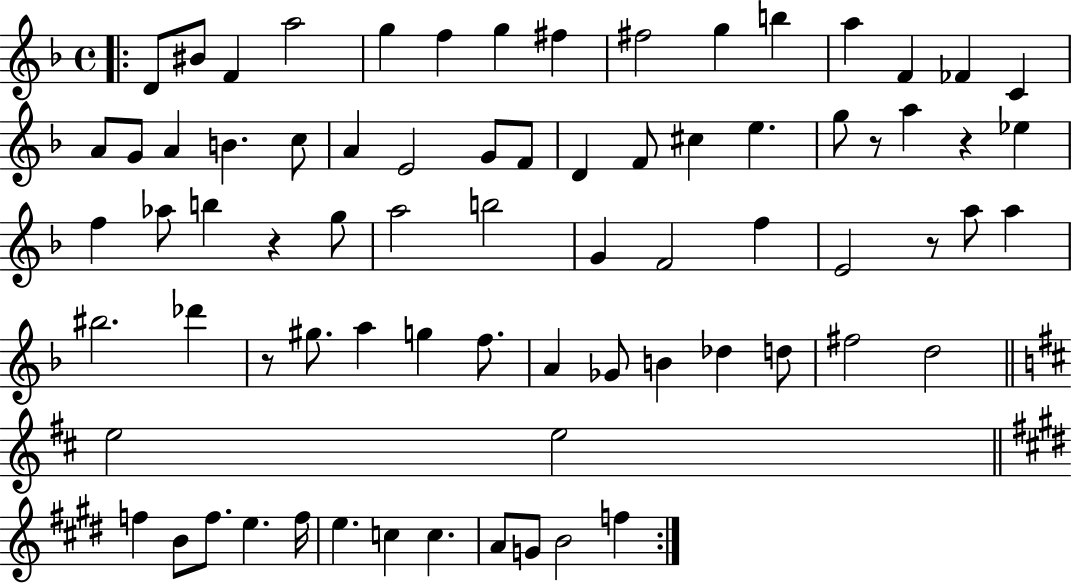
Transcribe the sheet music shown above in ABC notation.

X:1
T:
M:C
L:1/8
K:F
|: D ^B F2 a4 | g2 f2 g2 ^f2 | ^f4 g2 =b2 | a2 F2 _F2 C2 |
A G A2 =B3 c | A2 E4 G F | D2 F ^c2 e3 | g z a2 z2 _e2 |
f2 _a =b2 z2 g | a4 =b4 | G2 F4 f2 | E4 z a a2 |
^b6 _d'2 | z ^g3/2 a2 =g2 f3/2 | A2 _G =B2 _d2 =d | ^f4 d4 ||
K:Bm
e4 e4 ||
K:E
=f2 B =f3/2 e3 =f/2 | e3 =c2 =c3 | A =G B4 =f2 :|